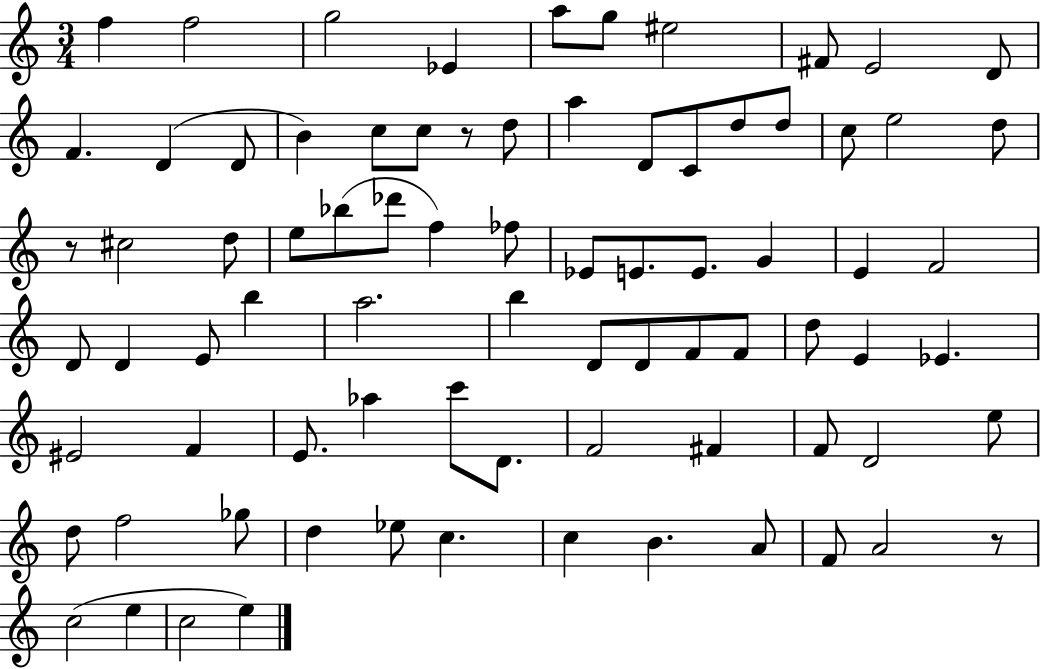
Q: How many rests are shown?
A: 3